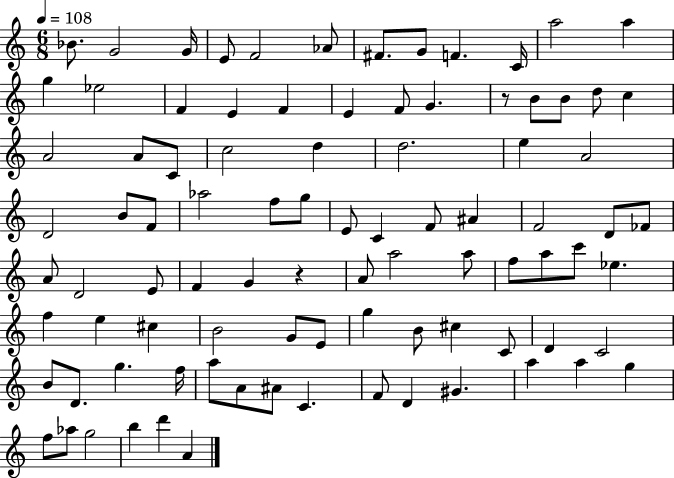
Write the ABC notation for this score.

X:1
T:
M:6/8
L:1/8
Q:1/4=108
K:C
_B3/2 G4 G/2 | E F4 _A | ^F3/2 G =F3 C/2 | a4 a2 |
g2 _e4 | F2 E2 F2 | E2 F G3 | z B B d c2 |
A4 A C | c4 d2 | d6 | e2 A4 |
D4 B F | _a4 f g | E C2 F ^A2 | F4 D _F |
A D4 E | F2 G2 z2 | A a4 a | f a c' _e3 |
f2 e2 ^c2 | B4 G E | g2 B ^c2 =C | D2 C4 |
B D3/2 g3 f/2 | a A ^A C3 | F D2 ^G3 | a2 a2 g2 |
f _a g4 | b2 d'2 A2 |]